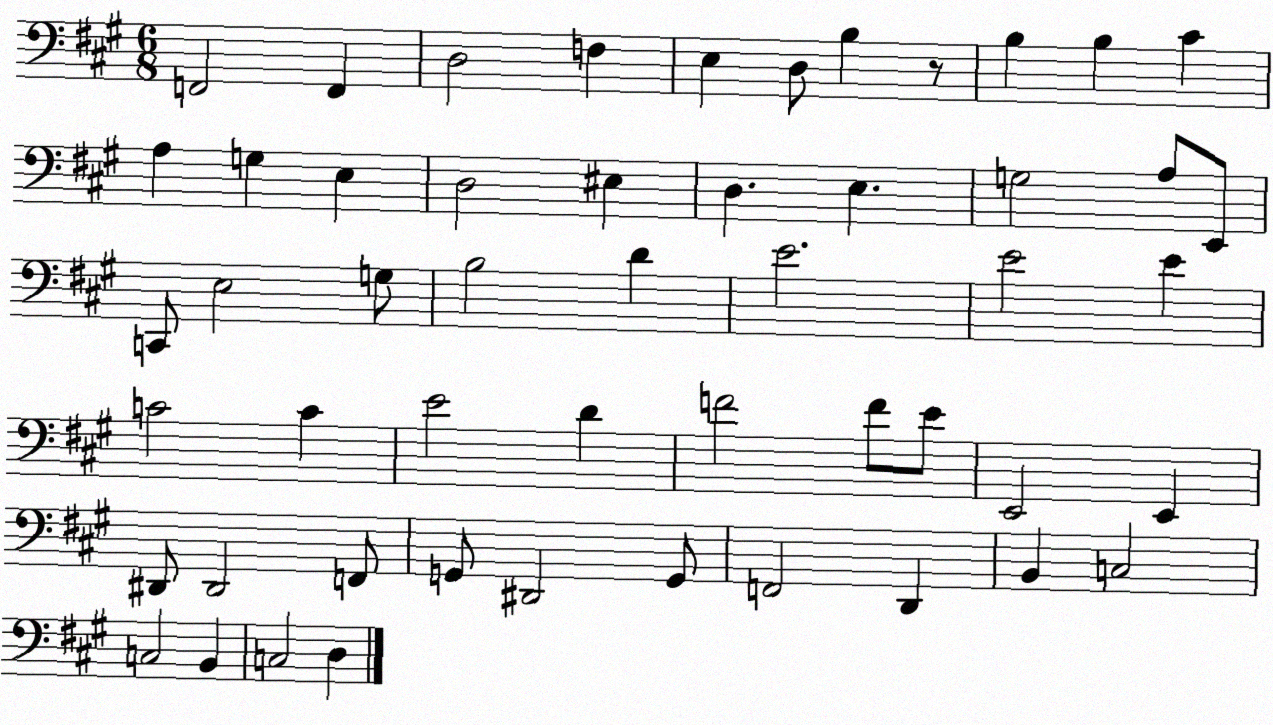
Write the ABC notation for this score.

X:1
T:
M:6/8
L:1/8
K:A clef=bass
=F,,4 =F,,2 | D,4 =F,2 | E,2 D, B,2 z | B,2 B,2 C2 |
A,2 =G,2 E,2 | D,4 ^E,2 | D,3 E,3 | =G,4 A, E,, |
=C,, E,4 =G, | B,4 D2 | E6 | E4 E2 |
=C4 =C2 | E4 D2 | =F4 =F E | E,,4 E,,2 |
^D,, ^D,,4 =F,, | =G,, ^D,,4 =G,, | =F,,4 D,,2 | B,,2 =C,4 |
=C,4 B,,2 | =C,4 D,2 |]